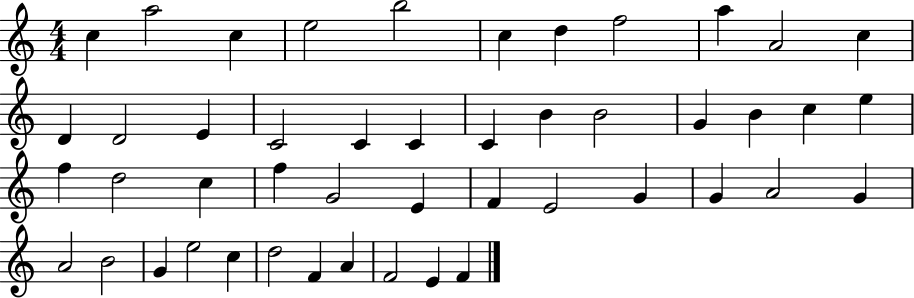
C5/q A5/h C5/q E5/h B5/h C5/q D5/q F5/h A5/q A4/h C5/q D4/q D4/h E4/q C4/h C4/q C4/q C4/q B4/q B4/h G4/q B4/q C5/q E5/q F5/q D5/h C5/q F5/q G4/h E4/q F4/q E4/h G4/q G4/q A4/h G4/q A4/h B4/h G4/q E5/h C5/q D5/h F4/q A4/q F4/h E4/q F4/q